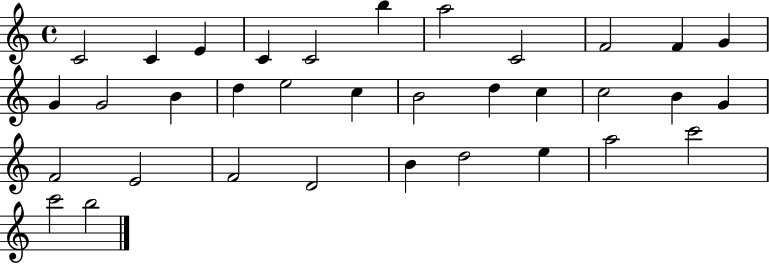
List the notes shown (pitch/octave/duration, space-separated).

C4/h C4/q E4/q C4/q C4/h B5/q A5/h C4/h F4/h F4/q G4/q G4/q G4/h B4/q D5/q E5/h C5/q B4/h D5/q C5/q C5/h B4/q G4/q F4/h E4/h F4/h D4/h B4/q D5/h E5/q A5/h C6/h C6/h B5/h